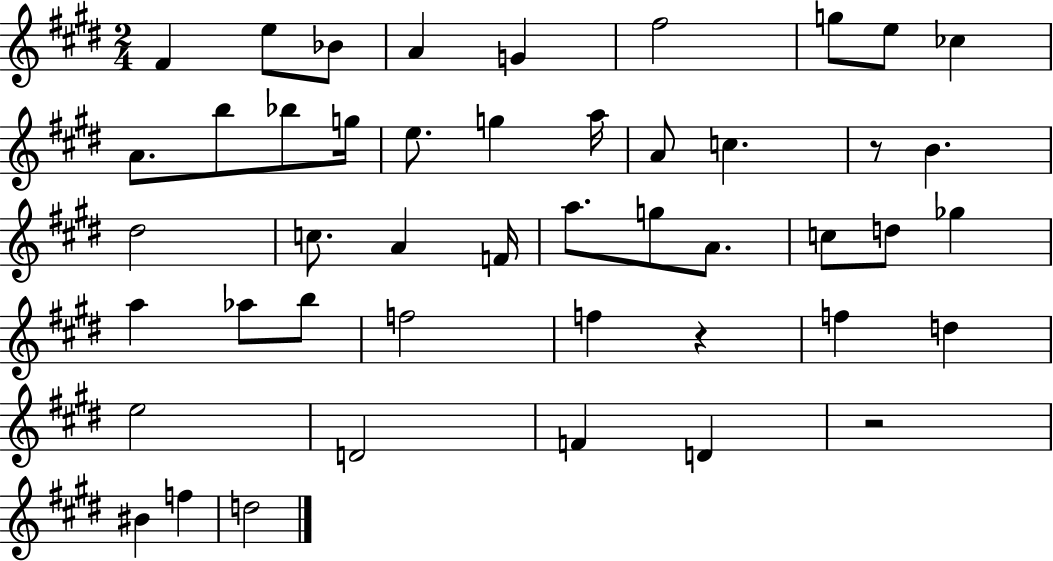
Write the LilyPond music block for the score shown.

{
  \clef treble
  \numericTimeSignature
  \time 2/4
  \key e \major
  fis'4 e''8 bes'8 | a'4 g'4 | fis''2 | g''8 e''8 ces''4 | \break a'8. b''8 bes''8 g''16 | e''8. g''4 a''16 | a'8 c''4. | r8 b'4. | \break dis''2 | c''8. a'4 f'16 | a''8. g''8 a'8. | c''8 d''8 ges''4 | \break a''4 aes''8 b''8 | f''2 | f''4 r4 | f''4 d''4 | \break e''2 | d'2 | f'4 d'4 | r2 | \break bis'4 f''4 | d''2 | \bar "|."
}